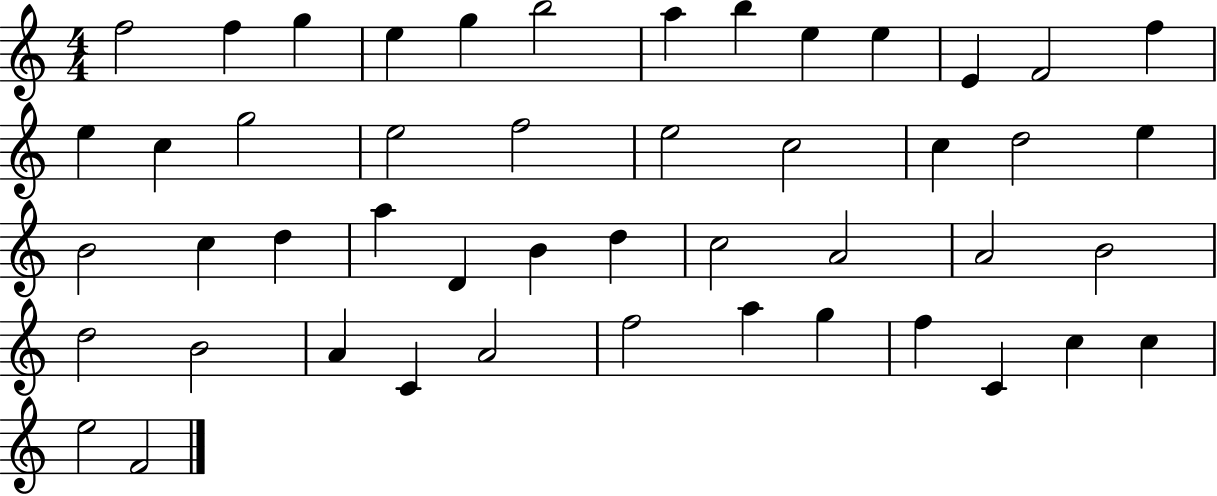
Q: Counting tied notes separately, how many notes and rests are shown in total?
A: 48